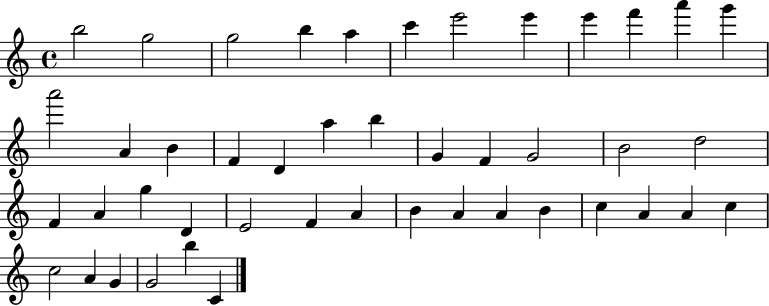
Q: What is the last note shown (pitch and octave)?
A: C4